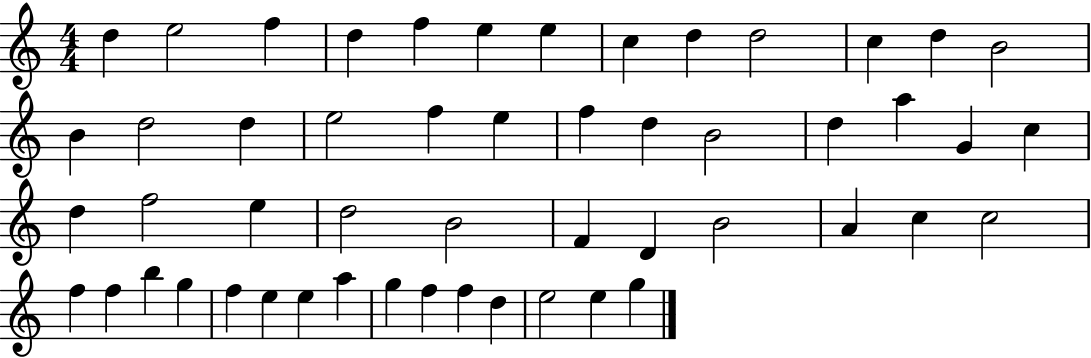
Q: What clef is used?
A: treble